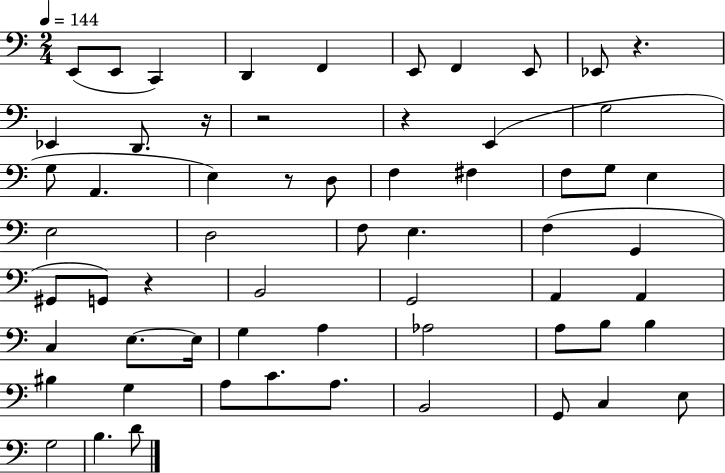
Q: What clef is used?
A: bass